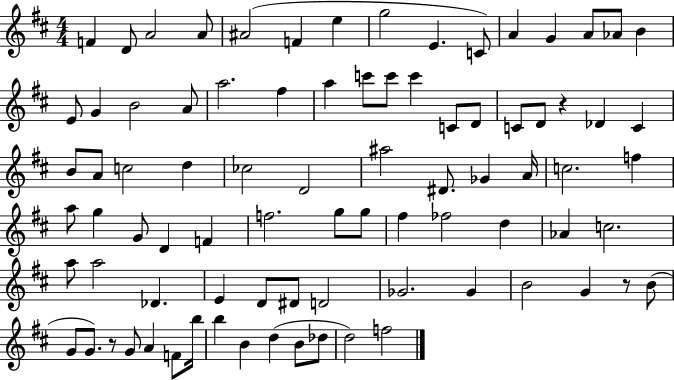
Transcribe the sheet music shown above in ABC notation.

X:1
T:
M:4/4
L:1/8
K:D
=F2 D A4 A | (^A4 =F2 e2 | g4 E3 =C) | A2 G2 A _A B2 |
E G2 B4 A | a6 f2 | a2 =c' =c' =c'2 =C D | =C D z2 _D2 =C2 |
B A =c4 d2 | _c4 D4 | ^a4 ^D3/2 _G2 =A/2 | =c6 =f2 |
a g2 G D2 =F2 | =f6 g g | f2 _f4 d2 | _A2 =c6 |
a a4 _D3 | E2 D ^D =D4 | _G6 _G2 | B4 G2 z (B |
G G3/2) z G A2 =F b/2 | b2 B2 (d2 B _d | d4) =f4 |]